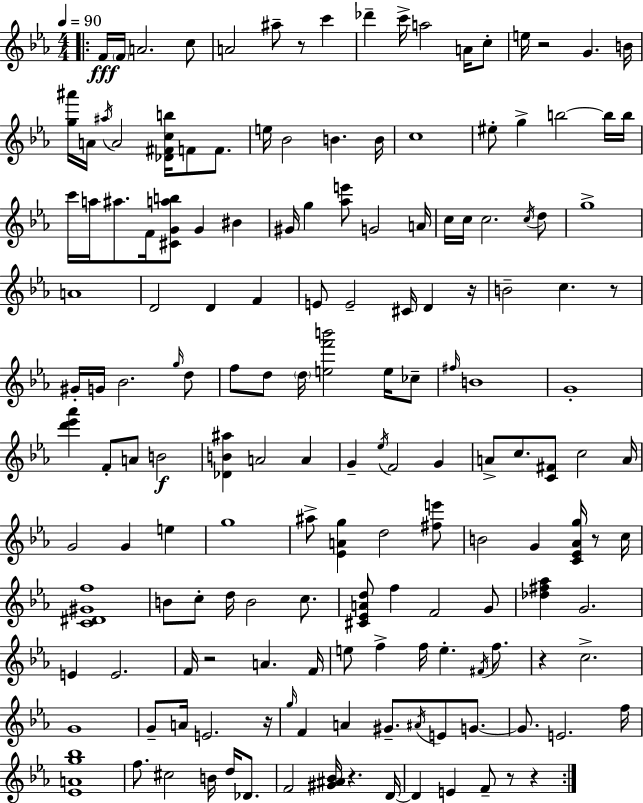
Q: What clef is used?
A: treble